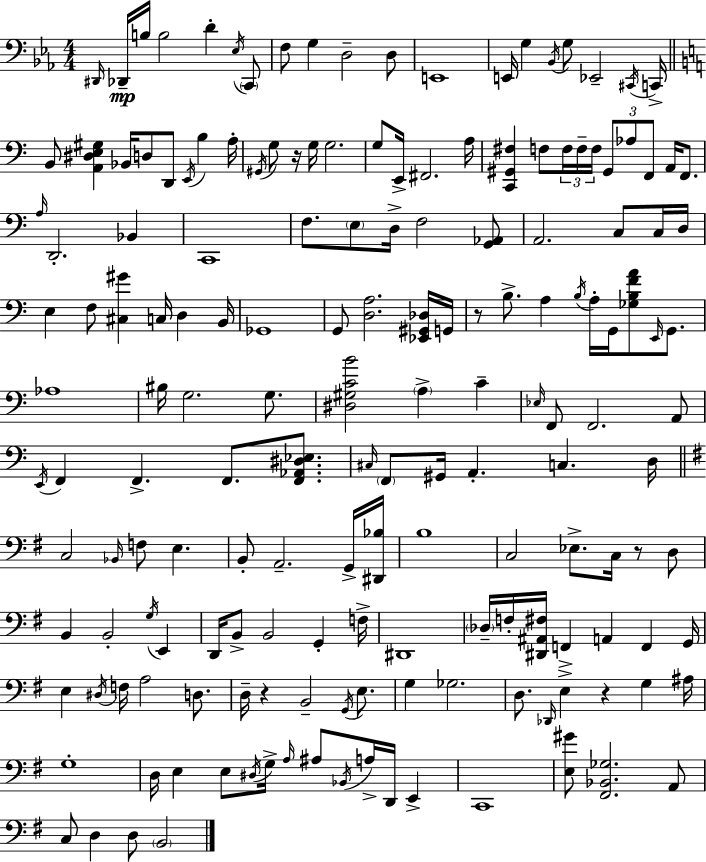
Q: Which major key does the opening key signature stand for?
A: Eb major